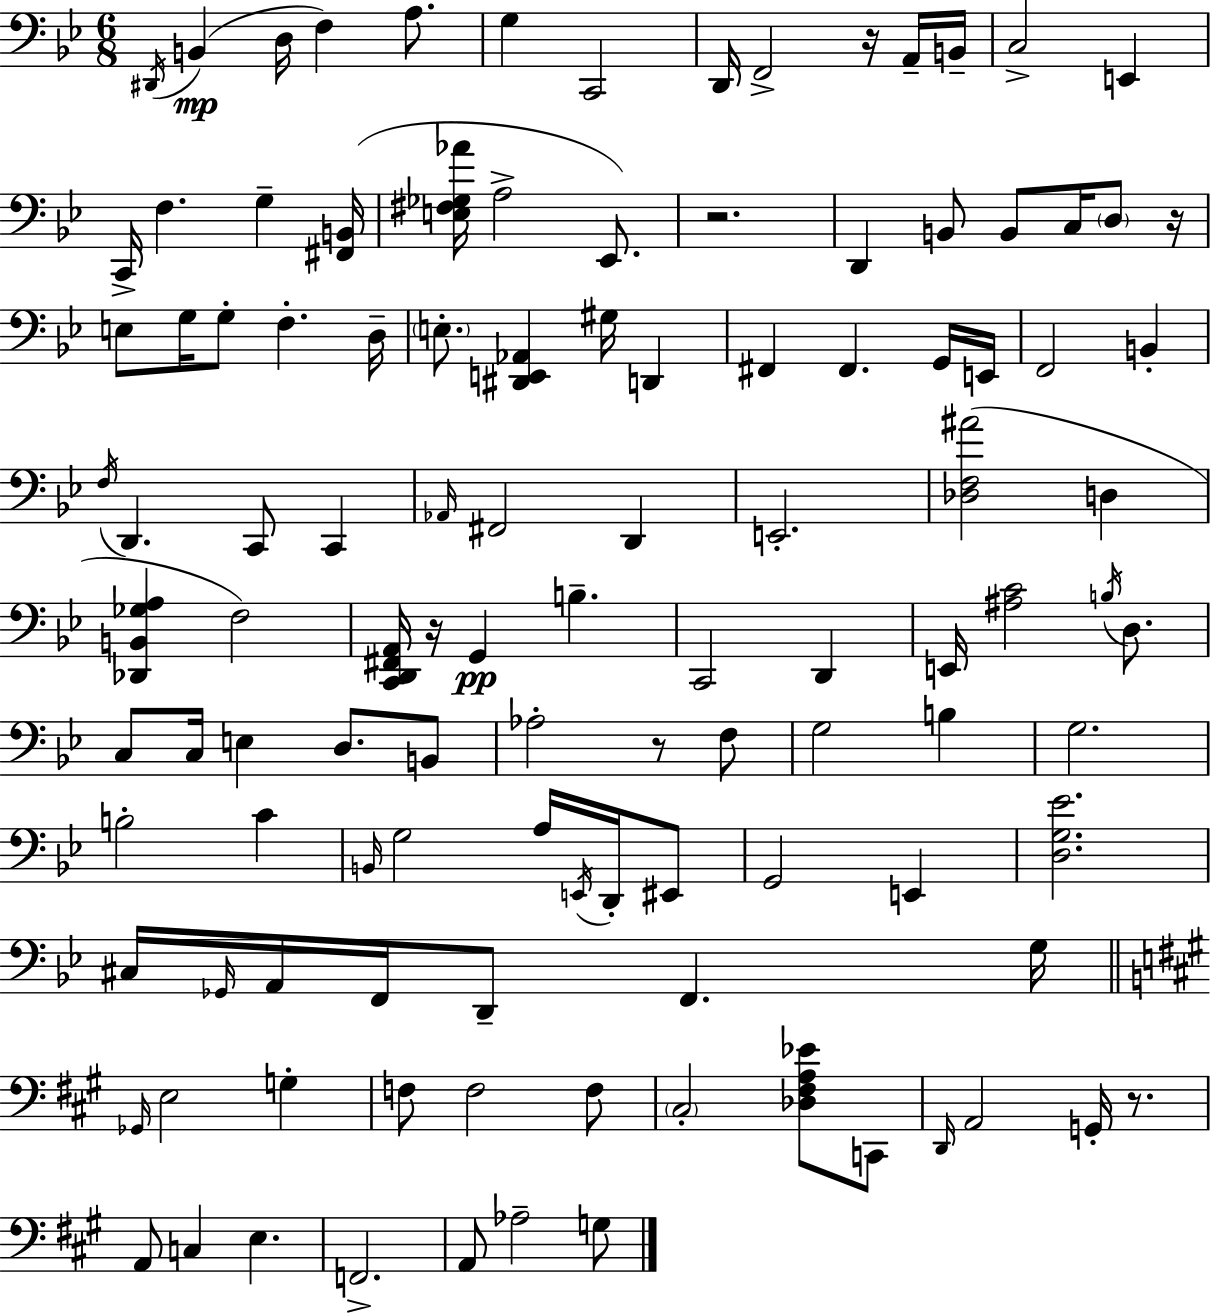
X:1
T:
M:6/8
L:1/8
K:Gm clef=bass
{/^D,,/2} (!mp!=B,,2 =D,/2 F,2) A,3/2 | G,2 C,,4 | D,,/2 !accent!F,,4 z/2 !tenuto!A,,/2 !tenuto!=B,,/2 | !accent!C,4 =E,,2 |
!accent!C,,/2 F,3 !tenuto!G,2 ([^F,,=B,,]/2 | [=E,^F,_G,_A]/2 !accent!=A,4 _E,,3/2) | z6 | D,,2 =B,, =B,, C,/2 D, z/2 |
=E, G,/2 .G, .F,3 !tenuto!D,/2 | .=E,3/2 [^D,,=E,,_A,,]2 ^G,/2 =D,,2 | ^F,,2 ^F,,3 G,,/2 =E,,/2 | F,,4 .=B,,2 |
{/F,/2} D,,3 C,, C,,2 | {_A,,/2} ^F,,4 D,,2 | .=E,,6 | ([_D,F,^A]4 =D,2 |
[_D,,=B,,_G,A,]2 F,4) | [C,,D,,^F,,A,,]/2 z/2 !pp!G,,2 !tenuto!=B,3 | C,,4 D,,2 | =E,,/2 [^A,C]4 {/=B,/2} D,3/2 |
C, C,/2 =E,2 D,3/2 =B,, | ._A,4 z F, | G,4 =B,2 | G,6 |
.=B,4 C2 | {=B,,/2} G,4 A,/2 {/=E,,/2} .D,,/2 ^E,, | G,,4 =E,,2 | [D,G,E]6 |
^C,/2 {_G,,/2} A,,/2 F,,/2 !tenuto!D,, F,,3 =G,/2 ||
K:A clef=bass
{_G,,/2} E,4 .=G,2 | =F, =F,4 =F, | .C,4 [_D,F,A,_E] =C,, | {D,,/2} A,,4 .=G,,/2 z3/2 |
A,, =C,2 E,3 | !accent!=F,,6 | A,, !tenuto!_A,4 =G, |]